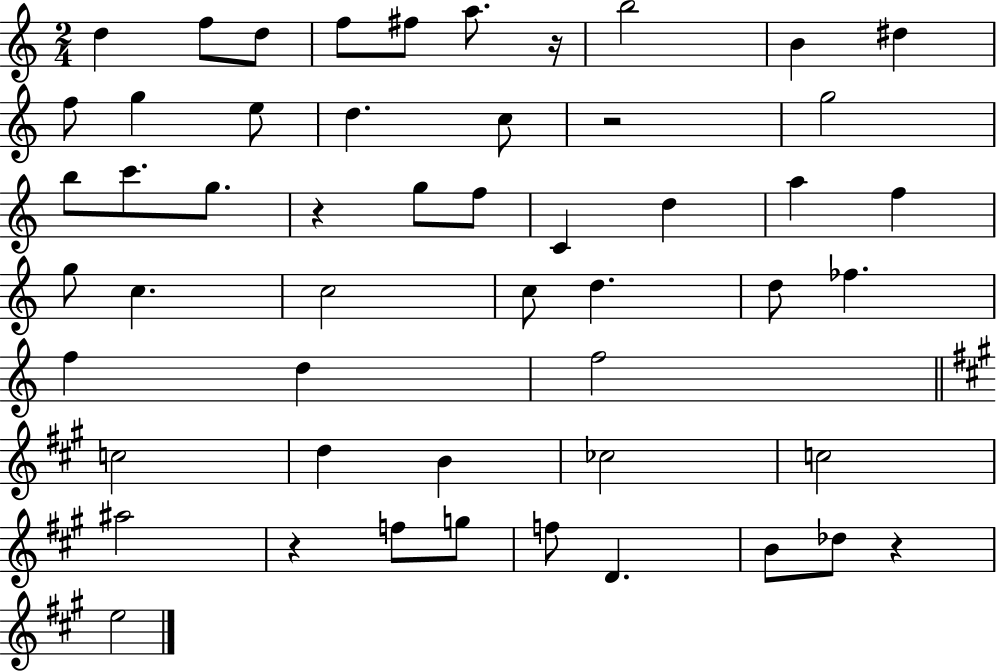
X:1
T:
M:2/4
L:1/8
K:C
d2 f d | f ^f a3/2 z/2 | b4 | B2 ^d2 |
f g2 e | d3 c | z4 | g4 |
b c'3/2 g3/2 | z2 g f | C2 d2 | a2 f2 |
g c3 | c4 | c d3 | d _f3 |
f2 d2 | f4 ||
K:A
=c4 | d2 B2 | _c4 | =c4 |
^a4 | z2 =f =g | =f D3 | B _d z2 |
e4 |]